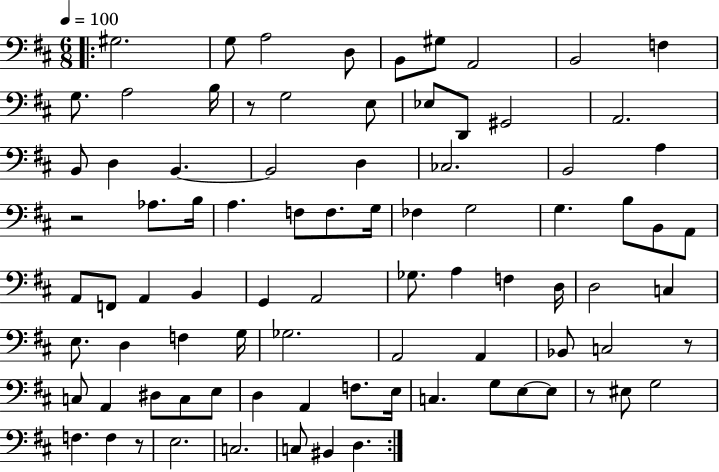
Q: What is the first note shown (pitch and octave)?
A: G#3